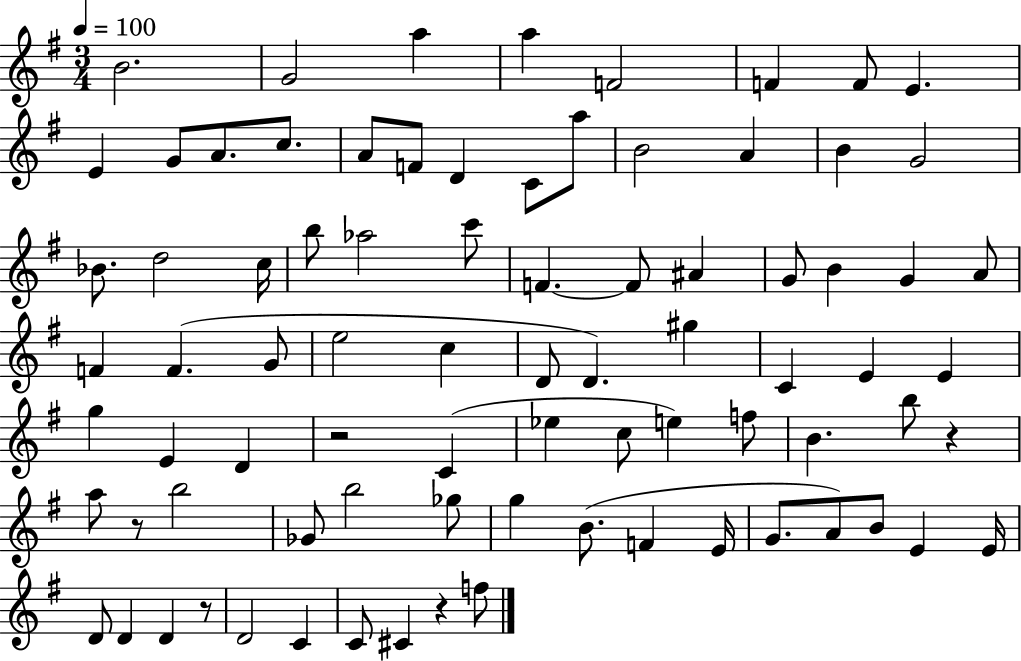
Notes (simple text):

B4/h. G4/h A5/q A5/q F4/h F4/q F4/e E4/q. E4/q G4/e A4/e. C5/e. A4/e F4/e D4/q C4/e A5/e B4/h A4/q B4/q G4/h Bb4/e. D5/h C5/s B5/e Ab5/h C6/e F4/q. F4/e A#4/q G4/e B4/q G4/q A4/e F4/q F4/q. G4/e E5/h C5/q D4/e D4/q. G#5/q C4/q E4/q E4/q G5/q E4/q D4/q R/h C4/q Eb5/q C5/e E5/q F5/e B4/q. B5/e R/q A5/e R/e B5/h Gb4/e B5/h Gb5/e G5/q B4/e. F4/q E4/s G4/e. A4/e B4/e E4/q E4/s D4/e D4/q D4/q R/e D4/h C4/q C4/e C#4/q R/q F5/e